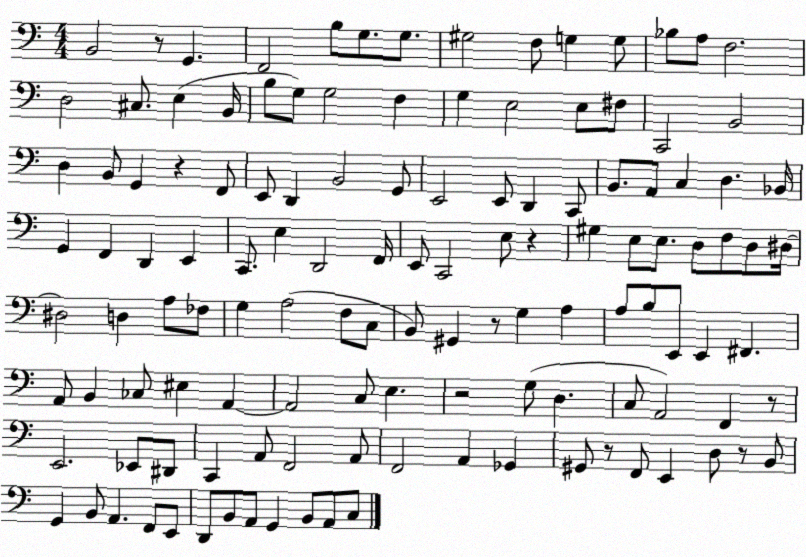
X:1
T:
M:4/4
L:1/8
K:C clef=bass
B,,4 z G,,3 | F,,4 B, G,3/2 G,3/2 | ^G,4 F, =G,2 =G, | _B, A, F,6 |
D,4 ^C,3/2 (E,2 B,,/2 | B, G,) G,4 F,2 | G,2 E,4 E, ^F, | C,,4 B,,4 |
D,2 B,, G,,2 z2 F,, | E,, D,,2 B,,4 G,, | E,,4 E,, D,,2 C,, | B,,3/2 A,, C,2 D,3 _B,,/2 |
G,,2 F,,2 D,,2 E,,2 | C,,3/2 E,2 D,,4 F,,/2 | E,, C,,4 E, z2 | ^G,2 E, E,3/2 D, F, D, ^D,/2- |
^D,4 =D,2 A, _F, | G,2 (A,4 F, C, | B,,) ^G,,2 z =G,2 A,2 | A, B, E,, E,,2 ^F,,3 |
A,, B,,2 _C, ^E,2 A,,2- | A,,4 C, E,3 | z4 (G, D,3 | C, A,,4) F,,2 z |
E,,6 _E,, ^D,, | C,,2 A,, F,,4 A,, | F,,4 A,,2 _G,,2 | ^G,, z F,, E,,2 D, z B,, |
G,,2 B,, A,,3 F,, E,, | D,, B,, A,, G,,2 B,, A,, C, |]